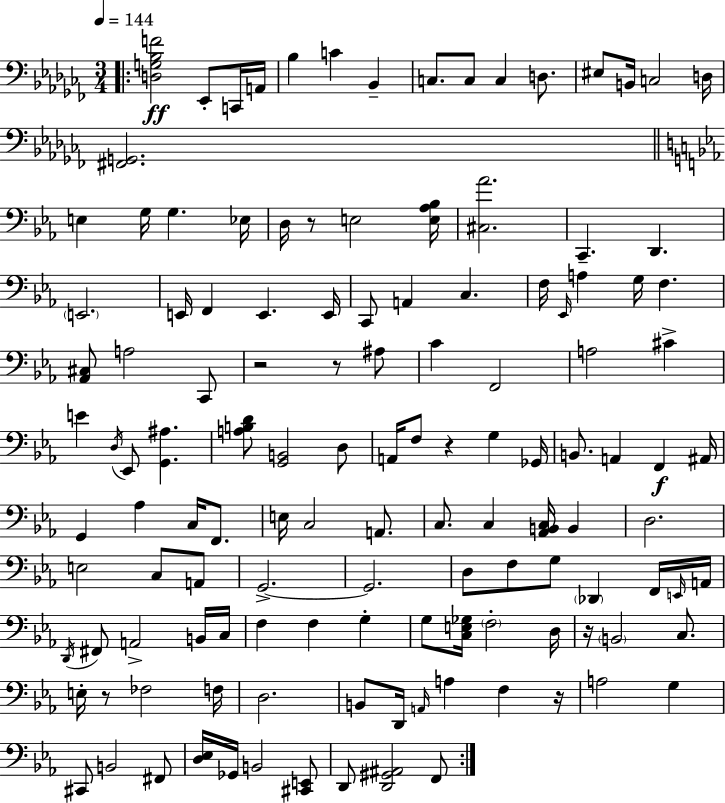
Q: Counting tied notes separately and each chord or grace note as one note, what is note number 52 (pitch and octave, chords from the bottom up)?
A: [A3,B3,D4]